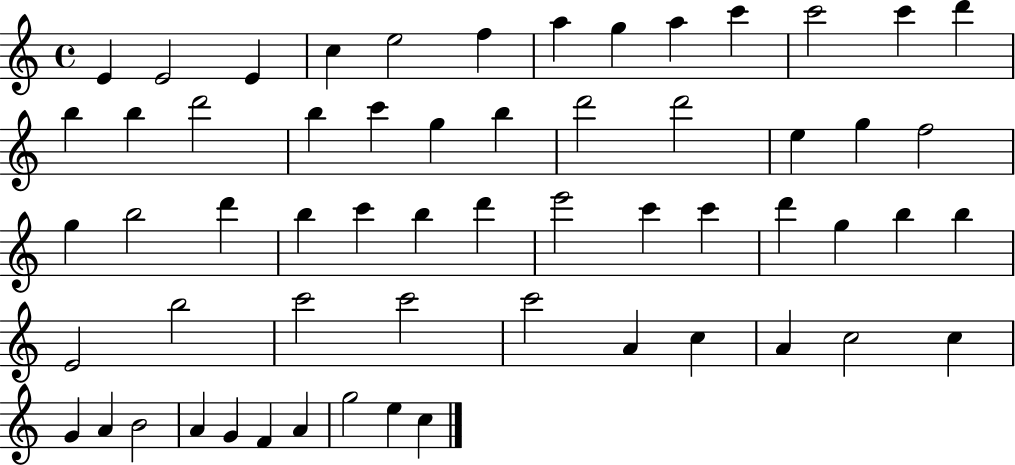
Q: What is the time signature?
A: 4/4